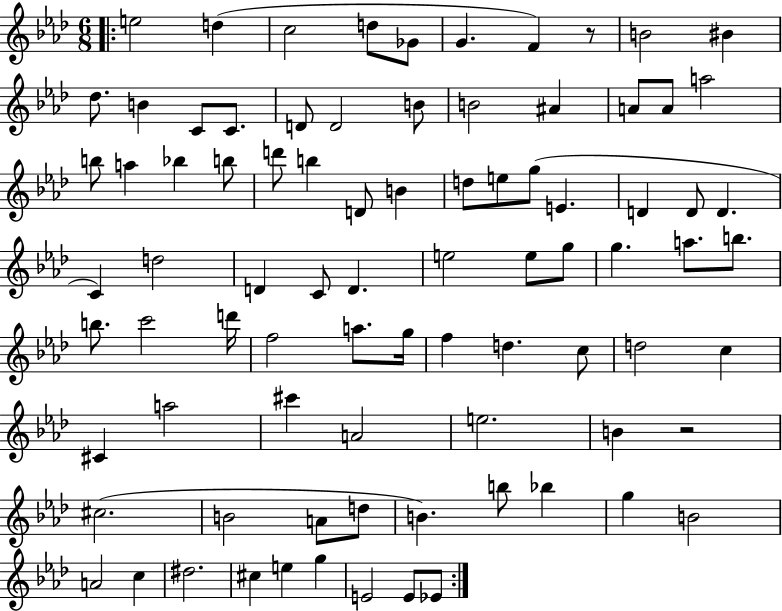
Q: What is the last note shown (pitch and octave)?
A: Eb4